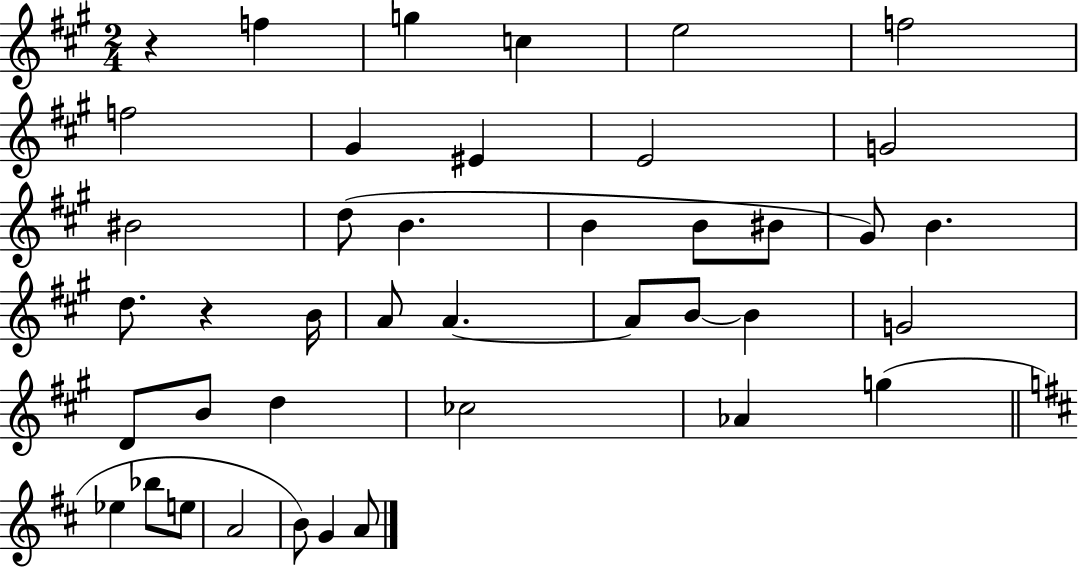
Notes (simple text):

R/q F5/q G5/q C5/q E5/h F5/h F5/h G#4/q E#4/q E4/h G4/h B#4/h D5/e B4/q. B4/q B4/e B#4/e G#4/e B4/q. D5/e. R/q B4/s A4/e A4/q. A4/e B4/e B4/q G4/h D4/e B4/e D5/q Cb5/h Ab4/q G5/q Eb5/q Bb5/e E5/e A4/h B4/e G4/q A4/e